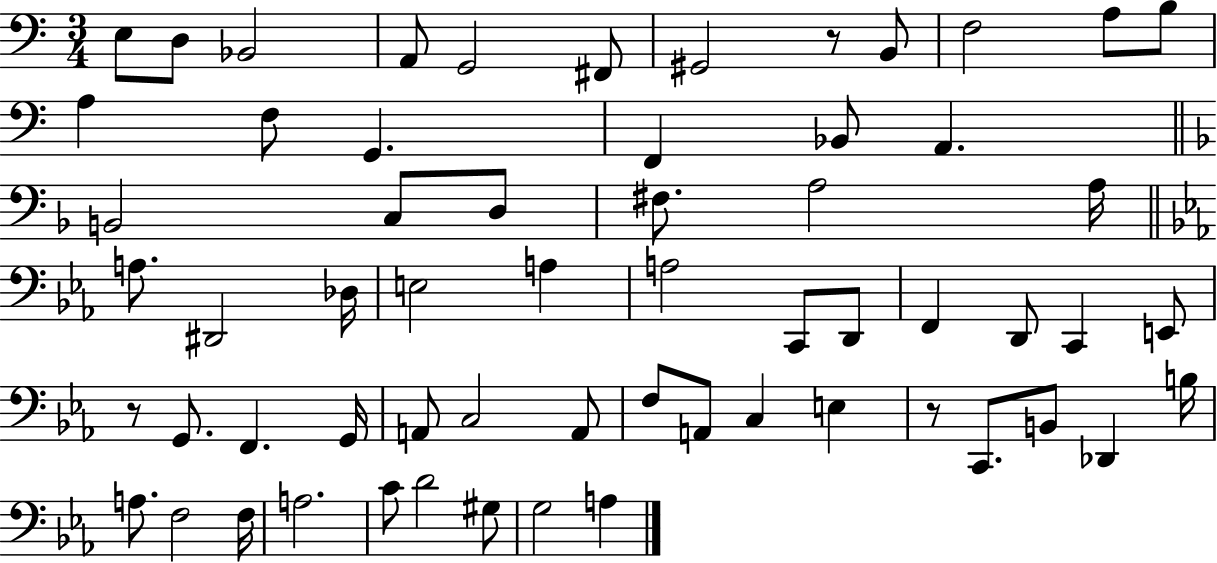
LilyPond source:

{
  \clef bass
  \numericTimeSignature
  \time 3/4
  \key c \major
  e8 d8 bes,2 | a,8 g,2 fis,8 | gis,2 r8 b,8 | f2 a8 b8 | \break a4 f8 g,4. | f,4 bes,8 a,4. | \bar "||" \break \key f \major b,2 c8 d8 | fis8. a2 a16 | \bar "||" \break \key c \minor a8. dis,2 des16 | e2 a4 | a2 c,8 d,8 | f,4 d,8 c,4 e,8 | \break r8 g,8. f,4. g,16 | a,8 c2 a,8 | f8 a,8 c4 e4 | r8 c,8. b,8 des,4 b16 | \break a8. f2 f16 | a2. | c'8 d'2 gis8 | g2 a4 | \break \bar "|."
}